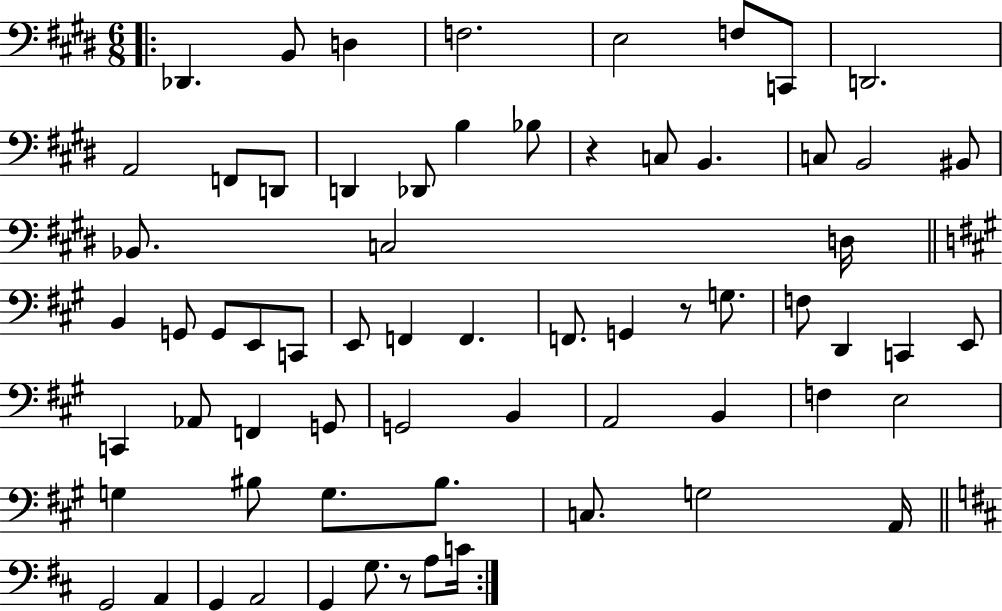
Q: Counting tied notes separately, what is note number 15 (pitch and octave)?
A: Bb3